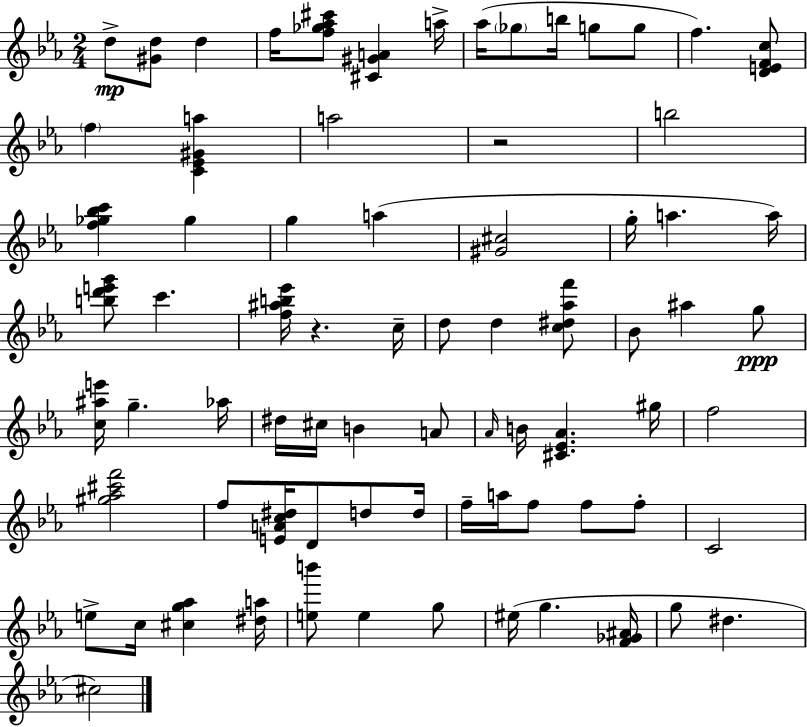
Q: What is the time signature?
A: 2/4